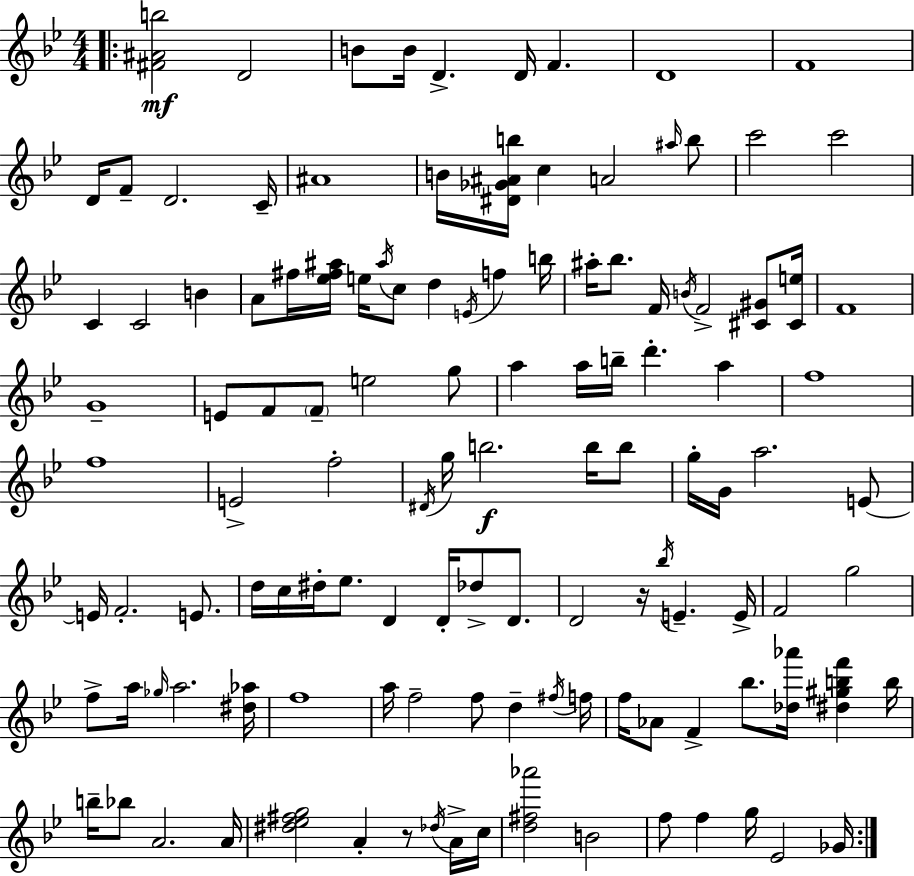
X:1
T:
M:4/4
L:1/8
K:Gm
|: !mf![^F^A=b]4 D4 | =B =B/2 !accent!D3 D/2 F3 | D8 | F8 |
D/2 !tenuto!F D6 !tenuto!C/2 | ^A8 | =B/2 [^D_G^A=b]/2 c2 =A4 {^a/2} =b | c'4 c'4 |
C2 C4 =B2 | A ^f/2 [e^f^a]/2 =e/2 {/^a/2} c d2 {/=E/2} =f2 =b/2 | .^a/2 b3/2 F/2 {/=B/2} !accent!F4 [^C^G] [^C=e]/2 | F8 |
!tenuto!G8 | =E F !tenuto!F =e4 g | a2 a/2 !tenuto!=b/2 .d'3 a2 | f8 |
f8 | !accent!=E4 .f4 | {/^D/2} g/2 !f!=b6 =b/2 =b | .g/2 G/2 a6 =E- |
=E/2 .F6 =E3/2 | d/2 c/2 .^d/2 e3/2 =D2 .=D/2 !accent!_d =D3/2 | D4 z/2 {/b/2} !tenuto!=E3 !accent!=E/2 | F4 g4 |
!accent!f a/2 {_g/2} a6 [^d_a]/2 | f8 | a/2 !tenuto!f4 f !tenuto!d2 {/^f/2} =f/2 | f/2 _A !accent!F2 b3/2 [_d_a']/2 [^d^g=bf']2 =b/2 |
!tenuto!=b/2 _b A6 A/2 | [^de^fg]4 .A2 z {/_d/2} !accent!A/2 c/2 | [d^f_a']4 =B4 | f f2 g/2 E4 _G/2 :|